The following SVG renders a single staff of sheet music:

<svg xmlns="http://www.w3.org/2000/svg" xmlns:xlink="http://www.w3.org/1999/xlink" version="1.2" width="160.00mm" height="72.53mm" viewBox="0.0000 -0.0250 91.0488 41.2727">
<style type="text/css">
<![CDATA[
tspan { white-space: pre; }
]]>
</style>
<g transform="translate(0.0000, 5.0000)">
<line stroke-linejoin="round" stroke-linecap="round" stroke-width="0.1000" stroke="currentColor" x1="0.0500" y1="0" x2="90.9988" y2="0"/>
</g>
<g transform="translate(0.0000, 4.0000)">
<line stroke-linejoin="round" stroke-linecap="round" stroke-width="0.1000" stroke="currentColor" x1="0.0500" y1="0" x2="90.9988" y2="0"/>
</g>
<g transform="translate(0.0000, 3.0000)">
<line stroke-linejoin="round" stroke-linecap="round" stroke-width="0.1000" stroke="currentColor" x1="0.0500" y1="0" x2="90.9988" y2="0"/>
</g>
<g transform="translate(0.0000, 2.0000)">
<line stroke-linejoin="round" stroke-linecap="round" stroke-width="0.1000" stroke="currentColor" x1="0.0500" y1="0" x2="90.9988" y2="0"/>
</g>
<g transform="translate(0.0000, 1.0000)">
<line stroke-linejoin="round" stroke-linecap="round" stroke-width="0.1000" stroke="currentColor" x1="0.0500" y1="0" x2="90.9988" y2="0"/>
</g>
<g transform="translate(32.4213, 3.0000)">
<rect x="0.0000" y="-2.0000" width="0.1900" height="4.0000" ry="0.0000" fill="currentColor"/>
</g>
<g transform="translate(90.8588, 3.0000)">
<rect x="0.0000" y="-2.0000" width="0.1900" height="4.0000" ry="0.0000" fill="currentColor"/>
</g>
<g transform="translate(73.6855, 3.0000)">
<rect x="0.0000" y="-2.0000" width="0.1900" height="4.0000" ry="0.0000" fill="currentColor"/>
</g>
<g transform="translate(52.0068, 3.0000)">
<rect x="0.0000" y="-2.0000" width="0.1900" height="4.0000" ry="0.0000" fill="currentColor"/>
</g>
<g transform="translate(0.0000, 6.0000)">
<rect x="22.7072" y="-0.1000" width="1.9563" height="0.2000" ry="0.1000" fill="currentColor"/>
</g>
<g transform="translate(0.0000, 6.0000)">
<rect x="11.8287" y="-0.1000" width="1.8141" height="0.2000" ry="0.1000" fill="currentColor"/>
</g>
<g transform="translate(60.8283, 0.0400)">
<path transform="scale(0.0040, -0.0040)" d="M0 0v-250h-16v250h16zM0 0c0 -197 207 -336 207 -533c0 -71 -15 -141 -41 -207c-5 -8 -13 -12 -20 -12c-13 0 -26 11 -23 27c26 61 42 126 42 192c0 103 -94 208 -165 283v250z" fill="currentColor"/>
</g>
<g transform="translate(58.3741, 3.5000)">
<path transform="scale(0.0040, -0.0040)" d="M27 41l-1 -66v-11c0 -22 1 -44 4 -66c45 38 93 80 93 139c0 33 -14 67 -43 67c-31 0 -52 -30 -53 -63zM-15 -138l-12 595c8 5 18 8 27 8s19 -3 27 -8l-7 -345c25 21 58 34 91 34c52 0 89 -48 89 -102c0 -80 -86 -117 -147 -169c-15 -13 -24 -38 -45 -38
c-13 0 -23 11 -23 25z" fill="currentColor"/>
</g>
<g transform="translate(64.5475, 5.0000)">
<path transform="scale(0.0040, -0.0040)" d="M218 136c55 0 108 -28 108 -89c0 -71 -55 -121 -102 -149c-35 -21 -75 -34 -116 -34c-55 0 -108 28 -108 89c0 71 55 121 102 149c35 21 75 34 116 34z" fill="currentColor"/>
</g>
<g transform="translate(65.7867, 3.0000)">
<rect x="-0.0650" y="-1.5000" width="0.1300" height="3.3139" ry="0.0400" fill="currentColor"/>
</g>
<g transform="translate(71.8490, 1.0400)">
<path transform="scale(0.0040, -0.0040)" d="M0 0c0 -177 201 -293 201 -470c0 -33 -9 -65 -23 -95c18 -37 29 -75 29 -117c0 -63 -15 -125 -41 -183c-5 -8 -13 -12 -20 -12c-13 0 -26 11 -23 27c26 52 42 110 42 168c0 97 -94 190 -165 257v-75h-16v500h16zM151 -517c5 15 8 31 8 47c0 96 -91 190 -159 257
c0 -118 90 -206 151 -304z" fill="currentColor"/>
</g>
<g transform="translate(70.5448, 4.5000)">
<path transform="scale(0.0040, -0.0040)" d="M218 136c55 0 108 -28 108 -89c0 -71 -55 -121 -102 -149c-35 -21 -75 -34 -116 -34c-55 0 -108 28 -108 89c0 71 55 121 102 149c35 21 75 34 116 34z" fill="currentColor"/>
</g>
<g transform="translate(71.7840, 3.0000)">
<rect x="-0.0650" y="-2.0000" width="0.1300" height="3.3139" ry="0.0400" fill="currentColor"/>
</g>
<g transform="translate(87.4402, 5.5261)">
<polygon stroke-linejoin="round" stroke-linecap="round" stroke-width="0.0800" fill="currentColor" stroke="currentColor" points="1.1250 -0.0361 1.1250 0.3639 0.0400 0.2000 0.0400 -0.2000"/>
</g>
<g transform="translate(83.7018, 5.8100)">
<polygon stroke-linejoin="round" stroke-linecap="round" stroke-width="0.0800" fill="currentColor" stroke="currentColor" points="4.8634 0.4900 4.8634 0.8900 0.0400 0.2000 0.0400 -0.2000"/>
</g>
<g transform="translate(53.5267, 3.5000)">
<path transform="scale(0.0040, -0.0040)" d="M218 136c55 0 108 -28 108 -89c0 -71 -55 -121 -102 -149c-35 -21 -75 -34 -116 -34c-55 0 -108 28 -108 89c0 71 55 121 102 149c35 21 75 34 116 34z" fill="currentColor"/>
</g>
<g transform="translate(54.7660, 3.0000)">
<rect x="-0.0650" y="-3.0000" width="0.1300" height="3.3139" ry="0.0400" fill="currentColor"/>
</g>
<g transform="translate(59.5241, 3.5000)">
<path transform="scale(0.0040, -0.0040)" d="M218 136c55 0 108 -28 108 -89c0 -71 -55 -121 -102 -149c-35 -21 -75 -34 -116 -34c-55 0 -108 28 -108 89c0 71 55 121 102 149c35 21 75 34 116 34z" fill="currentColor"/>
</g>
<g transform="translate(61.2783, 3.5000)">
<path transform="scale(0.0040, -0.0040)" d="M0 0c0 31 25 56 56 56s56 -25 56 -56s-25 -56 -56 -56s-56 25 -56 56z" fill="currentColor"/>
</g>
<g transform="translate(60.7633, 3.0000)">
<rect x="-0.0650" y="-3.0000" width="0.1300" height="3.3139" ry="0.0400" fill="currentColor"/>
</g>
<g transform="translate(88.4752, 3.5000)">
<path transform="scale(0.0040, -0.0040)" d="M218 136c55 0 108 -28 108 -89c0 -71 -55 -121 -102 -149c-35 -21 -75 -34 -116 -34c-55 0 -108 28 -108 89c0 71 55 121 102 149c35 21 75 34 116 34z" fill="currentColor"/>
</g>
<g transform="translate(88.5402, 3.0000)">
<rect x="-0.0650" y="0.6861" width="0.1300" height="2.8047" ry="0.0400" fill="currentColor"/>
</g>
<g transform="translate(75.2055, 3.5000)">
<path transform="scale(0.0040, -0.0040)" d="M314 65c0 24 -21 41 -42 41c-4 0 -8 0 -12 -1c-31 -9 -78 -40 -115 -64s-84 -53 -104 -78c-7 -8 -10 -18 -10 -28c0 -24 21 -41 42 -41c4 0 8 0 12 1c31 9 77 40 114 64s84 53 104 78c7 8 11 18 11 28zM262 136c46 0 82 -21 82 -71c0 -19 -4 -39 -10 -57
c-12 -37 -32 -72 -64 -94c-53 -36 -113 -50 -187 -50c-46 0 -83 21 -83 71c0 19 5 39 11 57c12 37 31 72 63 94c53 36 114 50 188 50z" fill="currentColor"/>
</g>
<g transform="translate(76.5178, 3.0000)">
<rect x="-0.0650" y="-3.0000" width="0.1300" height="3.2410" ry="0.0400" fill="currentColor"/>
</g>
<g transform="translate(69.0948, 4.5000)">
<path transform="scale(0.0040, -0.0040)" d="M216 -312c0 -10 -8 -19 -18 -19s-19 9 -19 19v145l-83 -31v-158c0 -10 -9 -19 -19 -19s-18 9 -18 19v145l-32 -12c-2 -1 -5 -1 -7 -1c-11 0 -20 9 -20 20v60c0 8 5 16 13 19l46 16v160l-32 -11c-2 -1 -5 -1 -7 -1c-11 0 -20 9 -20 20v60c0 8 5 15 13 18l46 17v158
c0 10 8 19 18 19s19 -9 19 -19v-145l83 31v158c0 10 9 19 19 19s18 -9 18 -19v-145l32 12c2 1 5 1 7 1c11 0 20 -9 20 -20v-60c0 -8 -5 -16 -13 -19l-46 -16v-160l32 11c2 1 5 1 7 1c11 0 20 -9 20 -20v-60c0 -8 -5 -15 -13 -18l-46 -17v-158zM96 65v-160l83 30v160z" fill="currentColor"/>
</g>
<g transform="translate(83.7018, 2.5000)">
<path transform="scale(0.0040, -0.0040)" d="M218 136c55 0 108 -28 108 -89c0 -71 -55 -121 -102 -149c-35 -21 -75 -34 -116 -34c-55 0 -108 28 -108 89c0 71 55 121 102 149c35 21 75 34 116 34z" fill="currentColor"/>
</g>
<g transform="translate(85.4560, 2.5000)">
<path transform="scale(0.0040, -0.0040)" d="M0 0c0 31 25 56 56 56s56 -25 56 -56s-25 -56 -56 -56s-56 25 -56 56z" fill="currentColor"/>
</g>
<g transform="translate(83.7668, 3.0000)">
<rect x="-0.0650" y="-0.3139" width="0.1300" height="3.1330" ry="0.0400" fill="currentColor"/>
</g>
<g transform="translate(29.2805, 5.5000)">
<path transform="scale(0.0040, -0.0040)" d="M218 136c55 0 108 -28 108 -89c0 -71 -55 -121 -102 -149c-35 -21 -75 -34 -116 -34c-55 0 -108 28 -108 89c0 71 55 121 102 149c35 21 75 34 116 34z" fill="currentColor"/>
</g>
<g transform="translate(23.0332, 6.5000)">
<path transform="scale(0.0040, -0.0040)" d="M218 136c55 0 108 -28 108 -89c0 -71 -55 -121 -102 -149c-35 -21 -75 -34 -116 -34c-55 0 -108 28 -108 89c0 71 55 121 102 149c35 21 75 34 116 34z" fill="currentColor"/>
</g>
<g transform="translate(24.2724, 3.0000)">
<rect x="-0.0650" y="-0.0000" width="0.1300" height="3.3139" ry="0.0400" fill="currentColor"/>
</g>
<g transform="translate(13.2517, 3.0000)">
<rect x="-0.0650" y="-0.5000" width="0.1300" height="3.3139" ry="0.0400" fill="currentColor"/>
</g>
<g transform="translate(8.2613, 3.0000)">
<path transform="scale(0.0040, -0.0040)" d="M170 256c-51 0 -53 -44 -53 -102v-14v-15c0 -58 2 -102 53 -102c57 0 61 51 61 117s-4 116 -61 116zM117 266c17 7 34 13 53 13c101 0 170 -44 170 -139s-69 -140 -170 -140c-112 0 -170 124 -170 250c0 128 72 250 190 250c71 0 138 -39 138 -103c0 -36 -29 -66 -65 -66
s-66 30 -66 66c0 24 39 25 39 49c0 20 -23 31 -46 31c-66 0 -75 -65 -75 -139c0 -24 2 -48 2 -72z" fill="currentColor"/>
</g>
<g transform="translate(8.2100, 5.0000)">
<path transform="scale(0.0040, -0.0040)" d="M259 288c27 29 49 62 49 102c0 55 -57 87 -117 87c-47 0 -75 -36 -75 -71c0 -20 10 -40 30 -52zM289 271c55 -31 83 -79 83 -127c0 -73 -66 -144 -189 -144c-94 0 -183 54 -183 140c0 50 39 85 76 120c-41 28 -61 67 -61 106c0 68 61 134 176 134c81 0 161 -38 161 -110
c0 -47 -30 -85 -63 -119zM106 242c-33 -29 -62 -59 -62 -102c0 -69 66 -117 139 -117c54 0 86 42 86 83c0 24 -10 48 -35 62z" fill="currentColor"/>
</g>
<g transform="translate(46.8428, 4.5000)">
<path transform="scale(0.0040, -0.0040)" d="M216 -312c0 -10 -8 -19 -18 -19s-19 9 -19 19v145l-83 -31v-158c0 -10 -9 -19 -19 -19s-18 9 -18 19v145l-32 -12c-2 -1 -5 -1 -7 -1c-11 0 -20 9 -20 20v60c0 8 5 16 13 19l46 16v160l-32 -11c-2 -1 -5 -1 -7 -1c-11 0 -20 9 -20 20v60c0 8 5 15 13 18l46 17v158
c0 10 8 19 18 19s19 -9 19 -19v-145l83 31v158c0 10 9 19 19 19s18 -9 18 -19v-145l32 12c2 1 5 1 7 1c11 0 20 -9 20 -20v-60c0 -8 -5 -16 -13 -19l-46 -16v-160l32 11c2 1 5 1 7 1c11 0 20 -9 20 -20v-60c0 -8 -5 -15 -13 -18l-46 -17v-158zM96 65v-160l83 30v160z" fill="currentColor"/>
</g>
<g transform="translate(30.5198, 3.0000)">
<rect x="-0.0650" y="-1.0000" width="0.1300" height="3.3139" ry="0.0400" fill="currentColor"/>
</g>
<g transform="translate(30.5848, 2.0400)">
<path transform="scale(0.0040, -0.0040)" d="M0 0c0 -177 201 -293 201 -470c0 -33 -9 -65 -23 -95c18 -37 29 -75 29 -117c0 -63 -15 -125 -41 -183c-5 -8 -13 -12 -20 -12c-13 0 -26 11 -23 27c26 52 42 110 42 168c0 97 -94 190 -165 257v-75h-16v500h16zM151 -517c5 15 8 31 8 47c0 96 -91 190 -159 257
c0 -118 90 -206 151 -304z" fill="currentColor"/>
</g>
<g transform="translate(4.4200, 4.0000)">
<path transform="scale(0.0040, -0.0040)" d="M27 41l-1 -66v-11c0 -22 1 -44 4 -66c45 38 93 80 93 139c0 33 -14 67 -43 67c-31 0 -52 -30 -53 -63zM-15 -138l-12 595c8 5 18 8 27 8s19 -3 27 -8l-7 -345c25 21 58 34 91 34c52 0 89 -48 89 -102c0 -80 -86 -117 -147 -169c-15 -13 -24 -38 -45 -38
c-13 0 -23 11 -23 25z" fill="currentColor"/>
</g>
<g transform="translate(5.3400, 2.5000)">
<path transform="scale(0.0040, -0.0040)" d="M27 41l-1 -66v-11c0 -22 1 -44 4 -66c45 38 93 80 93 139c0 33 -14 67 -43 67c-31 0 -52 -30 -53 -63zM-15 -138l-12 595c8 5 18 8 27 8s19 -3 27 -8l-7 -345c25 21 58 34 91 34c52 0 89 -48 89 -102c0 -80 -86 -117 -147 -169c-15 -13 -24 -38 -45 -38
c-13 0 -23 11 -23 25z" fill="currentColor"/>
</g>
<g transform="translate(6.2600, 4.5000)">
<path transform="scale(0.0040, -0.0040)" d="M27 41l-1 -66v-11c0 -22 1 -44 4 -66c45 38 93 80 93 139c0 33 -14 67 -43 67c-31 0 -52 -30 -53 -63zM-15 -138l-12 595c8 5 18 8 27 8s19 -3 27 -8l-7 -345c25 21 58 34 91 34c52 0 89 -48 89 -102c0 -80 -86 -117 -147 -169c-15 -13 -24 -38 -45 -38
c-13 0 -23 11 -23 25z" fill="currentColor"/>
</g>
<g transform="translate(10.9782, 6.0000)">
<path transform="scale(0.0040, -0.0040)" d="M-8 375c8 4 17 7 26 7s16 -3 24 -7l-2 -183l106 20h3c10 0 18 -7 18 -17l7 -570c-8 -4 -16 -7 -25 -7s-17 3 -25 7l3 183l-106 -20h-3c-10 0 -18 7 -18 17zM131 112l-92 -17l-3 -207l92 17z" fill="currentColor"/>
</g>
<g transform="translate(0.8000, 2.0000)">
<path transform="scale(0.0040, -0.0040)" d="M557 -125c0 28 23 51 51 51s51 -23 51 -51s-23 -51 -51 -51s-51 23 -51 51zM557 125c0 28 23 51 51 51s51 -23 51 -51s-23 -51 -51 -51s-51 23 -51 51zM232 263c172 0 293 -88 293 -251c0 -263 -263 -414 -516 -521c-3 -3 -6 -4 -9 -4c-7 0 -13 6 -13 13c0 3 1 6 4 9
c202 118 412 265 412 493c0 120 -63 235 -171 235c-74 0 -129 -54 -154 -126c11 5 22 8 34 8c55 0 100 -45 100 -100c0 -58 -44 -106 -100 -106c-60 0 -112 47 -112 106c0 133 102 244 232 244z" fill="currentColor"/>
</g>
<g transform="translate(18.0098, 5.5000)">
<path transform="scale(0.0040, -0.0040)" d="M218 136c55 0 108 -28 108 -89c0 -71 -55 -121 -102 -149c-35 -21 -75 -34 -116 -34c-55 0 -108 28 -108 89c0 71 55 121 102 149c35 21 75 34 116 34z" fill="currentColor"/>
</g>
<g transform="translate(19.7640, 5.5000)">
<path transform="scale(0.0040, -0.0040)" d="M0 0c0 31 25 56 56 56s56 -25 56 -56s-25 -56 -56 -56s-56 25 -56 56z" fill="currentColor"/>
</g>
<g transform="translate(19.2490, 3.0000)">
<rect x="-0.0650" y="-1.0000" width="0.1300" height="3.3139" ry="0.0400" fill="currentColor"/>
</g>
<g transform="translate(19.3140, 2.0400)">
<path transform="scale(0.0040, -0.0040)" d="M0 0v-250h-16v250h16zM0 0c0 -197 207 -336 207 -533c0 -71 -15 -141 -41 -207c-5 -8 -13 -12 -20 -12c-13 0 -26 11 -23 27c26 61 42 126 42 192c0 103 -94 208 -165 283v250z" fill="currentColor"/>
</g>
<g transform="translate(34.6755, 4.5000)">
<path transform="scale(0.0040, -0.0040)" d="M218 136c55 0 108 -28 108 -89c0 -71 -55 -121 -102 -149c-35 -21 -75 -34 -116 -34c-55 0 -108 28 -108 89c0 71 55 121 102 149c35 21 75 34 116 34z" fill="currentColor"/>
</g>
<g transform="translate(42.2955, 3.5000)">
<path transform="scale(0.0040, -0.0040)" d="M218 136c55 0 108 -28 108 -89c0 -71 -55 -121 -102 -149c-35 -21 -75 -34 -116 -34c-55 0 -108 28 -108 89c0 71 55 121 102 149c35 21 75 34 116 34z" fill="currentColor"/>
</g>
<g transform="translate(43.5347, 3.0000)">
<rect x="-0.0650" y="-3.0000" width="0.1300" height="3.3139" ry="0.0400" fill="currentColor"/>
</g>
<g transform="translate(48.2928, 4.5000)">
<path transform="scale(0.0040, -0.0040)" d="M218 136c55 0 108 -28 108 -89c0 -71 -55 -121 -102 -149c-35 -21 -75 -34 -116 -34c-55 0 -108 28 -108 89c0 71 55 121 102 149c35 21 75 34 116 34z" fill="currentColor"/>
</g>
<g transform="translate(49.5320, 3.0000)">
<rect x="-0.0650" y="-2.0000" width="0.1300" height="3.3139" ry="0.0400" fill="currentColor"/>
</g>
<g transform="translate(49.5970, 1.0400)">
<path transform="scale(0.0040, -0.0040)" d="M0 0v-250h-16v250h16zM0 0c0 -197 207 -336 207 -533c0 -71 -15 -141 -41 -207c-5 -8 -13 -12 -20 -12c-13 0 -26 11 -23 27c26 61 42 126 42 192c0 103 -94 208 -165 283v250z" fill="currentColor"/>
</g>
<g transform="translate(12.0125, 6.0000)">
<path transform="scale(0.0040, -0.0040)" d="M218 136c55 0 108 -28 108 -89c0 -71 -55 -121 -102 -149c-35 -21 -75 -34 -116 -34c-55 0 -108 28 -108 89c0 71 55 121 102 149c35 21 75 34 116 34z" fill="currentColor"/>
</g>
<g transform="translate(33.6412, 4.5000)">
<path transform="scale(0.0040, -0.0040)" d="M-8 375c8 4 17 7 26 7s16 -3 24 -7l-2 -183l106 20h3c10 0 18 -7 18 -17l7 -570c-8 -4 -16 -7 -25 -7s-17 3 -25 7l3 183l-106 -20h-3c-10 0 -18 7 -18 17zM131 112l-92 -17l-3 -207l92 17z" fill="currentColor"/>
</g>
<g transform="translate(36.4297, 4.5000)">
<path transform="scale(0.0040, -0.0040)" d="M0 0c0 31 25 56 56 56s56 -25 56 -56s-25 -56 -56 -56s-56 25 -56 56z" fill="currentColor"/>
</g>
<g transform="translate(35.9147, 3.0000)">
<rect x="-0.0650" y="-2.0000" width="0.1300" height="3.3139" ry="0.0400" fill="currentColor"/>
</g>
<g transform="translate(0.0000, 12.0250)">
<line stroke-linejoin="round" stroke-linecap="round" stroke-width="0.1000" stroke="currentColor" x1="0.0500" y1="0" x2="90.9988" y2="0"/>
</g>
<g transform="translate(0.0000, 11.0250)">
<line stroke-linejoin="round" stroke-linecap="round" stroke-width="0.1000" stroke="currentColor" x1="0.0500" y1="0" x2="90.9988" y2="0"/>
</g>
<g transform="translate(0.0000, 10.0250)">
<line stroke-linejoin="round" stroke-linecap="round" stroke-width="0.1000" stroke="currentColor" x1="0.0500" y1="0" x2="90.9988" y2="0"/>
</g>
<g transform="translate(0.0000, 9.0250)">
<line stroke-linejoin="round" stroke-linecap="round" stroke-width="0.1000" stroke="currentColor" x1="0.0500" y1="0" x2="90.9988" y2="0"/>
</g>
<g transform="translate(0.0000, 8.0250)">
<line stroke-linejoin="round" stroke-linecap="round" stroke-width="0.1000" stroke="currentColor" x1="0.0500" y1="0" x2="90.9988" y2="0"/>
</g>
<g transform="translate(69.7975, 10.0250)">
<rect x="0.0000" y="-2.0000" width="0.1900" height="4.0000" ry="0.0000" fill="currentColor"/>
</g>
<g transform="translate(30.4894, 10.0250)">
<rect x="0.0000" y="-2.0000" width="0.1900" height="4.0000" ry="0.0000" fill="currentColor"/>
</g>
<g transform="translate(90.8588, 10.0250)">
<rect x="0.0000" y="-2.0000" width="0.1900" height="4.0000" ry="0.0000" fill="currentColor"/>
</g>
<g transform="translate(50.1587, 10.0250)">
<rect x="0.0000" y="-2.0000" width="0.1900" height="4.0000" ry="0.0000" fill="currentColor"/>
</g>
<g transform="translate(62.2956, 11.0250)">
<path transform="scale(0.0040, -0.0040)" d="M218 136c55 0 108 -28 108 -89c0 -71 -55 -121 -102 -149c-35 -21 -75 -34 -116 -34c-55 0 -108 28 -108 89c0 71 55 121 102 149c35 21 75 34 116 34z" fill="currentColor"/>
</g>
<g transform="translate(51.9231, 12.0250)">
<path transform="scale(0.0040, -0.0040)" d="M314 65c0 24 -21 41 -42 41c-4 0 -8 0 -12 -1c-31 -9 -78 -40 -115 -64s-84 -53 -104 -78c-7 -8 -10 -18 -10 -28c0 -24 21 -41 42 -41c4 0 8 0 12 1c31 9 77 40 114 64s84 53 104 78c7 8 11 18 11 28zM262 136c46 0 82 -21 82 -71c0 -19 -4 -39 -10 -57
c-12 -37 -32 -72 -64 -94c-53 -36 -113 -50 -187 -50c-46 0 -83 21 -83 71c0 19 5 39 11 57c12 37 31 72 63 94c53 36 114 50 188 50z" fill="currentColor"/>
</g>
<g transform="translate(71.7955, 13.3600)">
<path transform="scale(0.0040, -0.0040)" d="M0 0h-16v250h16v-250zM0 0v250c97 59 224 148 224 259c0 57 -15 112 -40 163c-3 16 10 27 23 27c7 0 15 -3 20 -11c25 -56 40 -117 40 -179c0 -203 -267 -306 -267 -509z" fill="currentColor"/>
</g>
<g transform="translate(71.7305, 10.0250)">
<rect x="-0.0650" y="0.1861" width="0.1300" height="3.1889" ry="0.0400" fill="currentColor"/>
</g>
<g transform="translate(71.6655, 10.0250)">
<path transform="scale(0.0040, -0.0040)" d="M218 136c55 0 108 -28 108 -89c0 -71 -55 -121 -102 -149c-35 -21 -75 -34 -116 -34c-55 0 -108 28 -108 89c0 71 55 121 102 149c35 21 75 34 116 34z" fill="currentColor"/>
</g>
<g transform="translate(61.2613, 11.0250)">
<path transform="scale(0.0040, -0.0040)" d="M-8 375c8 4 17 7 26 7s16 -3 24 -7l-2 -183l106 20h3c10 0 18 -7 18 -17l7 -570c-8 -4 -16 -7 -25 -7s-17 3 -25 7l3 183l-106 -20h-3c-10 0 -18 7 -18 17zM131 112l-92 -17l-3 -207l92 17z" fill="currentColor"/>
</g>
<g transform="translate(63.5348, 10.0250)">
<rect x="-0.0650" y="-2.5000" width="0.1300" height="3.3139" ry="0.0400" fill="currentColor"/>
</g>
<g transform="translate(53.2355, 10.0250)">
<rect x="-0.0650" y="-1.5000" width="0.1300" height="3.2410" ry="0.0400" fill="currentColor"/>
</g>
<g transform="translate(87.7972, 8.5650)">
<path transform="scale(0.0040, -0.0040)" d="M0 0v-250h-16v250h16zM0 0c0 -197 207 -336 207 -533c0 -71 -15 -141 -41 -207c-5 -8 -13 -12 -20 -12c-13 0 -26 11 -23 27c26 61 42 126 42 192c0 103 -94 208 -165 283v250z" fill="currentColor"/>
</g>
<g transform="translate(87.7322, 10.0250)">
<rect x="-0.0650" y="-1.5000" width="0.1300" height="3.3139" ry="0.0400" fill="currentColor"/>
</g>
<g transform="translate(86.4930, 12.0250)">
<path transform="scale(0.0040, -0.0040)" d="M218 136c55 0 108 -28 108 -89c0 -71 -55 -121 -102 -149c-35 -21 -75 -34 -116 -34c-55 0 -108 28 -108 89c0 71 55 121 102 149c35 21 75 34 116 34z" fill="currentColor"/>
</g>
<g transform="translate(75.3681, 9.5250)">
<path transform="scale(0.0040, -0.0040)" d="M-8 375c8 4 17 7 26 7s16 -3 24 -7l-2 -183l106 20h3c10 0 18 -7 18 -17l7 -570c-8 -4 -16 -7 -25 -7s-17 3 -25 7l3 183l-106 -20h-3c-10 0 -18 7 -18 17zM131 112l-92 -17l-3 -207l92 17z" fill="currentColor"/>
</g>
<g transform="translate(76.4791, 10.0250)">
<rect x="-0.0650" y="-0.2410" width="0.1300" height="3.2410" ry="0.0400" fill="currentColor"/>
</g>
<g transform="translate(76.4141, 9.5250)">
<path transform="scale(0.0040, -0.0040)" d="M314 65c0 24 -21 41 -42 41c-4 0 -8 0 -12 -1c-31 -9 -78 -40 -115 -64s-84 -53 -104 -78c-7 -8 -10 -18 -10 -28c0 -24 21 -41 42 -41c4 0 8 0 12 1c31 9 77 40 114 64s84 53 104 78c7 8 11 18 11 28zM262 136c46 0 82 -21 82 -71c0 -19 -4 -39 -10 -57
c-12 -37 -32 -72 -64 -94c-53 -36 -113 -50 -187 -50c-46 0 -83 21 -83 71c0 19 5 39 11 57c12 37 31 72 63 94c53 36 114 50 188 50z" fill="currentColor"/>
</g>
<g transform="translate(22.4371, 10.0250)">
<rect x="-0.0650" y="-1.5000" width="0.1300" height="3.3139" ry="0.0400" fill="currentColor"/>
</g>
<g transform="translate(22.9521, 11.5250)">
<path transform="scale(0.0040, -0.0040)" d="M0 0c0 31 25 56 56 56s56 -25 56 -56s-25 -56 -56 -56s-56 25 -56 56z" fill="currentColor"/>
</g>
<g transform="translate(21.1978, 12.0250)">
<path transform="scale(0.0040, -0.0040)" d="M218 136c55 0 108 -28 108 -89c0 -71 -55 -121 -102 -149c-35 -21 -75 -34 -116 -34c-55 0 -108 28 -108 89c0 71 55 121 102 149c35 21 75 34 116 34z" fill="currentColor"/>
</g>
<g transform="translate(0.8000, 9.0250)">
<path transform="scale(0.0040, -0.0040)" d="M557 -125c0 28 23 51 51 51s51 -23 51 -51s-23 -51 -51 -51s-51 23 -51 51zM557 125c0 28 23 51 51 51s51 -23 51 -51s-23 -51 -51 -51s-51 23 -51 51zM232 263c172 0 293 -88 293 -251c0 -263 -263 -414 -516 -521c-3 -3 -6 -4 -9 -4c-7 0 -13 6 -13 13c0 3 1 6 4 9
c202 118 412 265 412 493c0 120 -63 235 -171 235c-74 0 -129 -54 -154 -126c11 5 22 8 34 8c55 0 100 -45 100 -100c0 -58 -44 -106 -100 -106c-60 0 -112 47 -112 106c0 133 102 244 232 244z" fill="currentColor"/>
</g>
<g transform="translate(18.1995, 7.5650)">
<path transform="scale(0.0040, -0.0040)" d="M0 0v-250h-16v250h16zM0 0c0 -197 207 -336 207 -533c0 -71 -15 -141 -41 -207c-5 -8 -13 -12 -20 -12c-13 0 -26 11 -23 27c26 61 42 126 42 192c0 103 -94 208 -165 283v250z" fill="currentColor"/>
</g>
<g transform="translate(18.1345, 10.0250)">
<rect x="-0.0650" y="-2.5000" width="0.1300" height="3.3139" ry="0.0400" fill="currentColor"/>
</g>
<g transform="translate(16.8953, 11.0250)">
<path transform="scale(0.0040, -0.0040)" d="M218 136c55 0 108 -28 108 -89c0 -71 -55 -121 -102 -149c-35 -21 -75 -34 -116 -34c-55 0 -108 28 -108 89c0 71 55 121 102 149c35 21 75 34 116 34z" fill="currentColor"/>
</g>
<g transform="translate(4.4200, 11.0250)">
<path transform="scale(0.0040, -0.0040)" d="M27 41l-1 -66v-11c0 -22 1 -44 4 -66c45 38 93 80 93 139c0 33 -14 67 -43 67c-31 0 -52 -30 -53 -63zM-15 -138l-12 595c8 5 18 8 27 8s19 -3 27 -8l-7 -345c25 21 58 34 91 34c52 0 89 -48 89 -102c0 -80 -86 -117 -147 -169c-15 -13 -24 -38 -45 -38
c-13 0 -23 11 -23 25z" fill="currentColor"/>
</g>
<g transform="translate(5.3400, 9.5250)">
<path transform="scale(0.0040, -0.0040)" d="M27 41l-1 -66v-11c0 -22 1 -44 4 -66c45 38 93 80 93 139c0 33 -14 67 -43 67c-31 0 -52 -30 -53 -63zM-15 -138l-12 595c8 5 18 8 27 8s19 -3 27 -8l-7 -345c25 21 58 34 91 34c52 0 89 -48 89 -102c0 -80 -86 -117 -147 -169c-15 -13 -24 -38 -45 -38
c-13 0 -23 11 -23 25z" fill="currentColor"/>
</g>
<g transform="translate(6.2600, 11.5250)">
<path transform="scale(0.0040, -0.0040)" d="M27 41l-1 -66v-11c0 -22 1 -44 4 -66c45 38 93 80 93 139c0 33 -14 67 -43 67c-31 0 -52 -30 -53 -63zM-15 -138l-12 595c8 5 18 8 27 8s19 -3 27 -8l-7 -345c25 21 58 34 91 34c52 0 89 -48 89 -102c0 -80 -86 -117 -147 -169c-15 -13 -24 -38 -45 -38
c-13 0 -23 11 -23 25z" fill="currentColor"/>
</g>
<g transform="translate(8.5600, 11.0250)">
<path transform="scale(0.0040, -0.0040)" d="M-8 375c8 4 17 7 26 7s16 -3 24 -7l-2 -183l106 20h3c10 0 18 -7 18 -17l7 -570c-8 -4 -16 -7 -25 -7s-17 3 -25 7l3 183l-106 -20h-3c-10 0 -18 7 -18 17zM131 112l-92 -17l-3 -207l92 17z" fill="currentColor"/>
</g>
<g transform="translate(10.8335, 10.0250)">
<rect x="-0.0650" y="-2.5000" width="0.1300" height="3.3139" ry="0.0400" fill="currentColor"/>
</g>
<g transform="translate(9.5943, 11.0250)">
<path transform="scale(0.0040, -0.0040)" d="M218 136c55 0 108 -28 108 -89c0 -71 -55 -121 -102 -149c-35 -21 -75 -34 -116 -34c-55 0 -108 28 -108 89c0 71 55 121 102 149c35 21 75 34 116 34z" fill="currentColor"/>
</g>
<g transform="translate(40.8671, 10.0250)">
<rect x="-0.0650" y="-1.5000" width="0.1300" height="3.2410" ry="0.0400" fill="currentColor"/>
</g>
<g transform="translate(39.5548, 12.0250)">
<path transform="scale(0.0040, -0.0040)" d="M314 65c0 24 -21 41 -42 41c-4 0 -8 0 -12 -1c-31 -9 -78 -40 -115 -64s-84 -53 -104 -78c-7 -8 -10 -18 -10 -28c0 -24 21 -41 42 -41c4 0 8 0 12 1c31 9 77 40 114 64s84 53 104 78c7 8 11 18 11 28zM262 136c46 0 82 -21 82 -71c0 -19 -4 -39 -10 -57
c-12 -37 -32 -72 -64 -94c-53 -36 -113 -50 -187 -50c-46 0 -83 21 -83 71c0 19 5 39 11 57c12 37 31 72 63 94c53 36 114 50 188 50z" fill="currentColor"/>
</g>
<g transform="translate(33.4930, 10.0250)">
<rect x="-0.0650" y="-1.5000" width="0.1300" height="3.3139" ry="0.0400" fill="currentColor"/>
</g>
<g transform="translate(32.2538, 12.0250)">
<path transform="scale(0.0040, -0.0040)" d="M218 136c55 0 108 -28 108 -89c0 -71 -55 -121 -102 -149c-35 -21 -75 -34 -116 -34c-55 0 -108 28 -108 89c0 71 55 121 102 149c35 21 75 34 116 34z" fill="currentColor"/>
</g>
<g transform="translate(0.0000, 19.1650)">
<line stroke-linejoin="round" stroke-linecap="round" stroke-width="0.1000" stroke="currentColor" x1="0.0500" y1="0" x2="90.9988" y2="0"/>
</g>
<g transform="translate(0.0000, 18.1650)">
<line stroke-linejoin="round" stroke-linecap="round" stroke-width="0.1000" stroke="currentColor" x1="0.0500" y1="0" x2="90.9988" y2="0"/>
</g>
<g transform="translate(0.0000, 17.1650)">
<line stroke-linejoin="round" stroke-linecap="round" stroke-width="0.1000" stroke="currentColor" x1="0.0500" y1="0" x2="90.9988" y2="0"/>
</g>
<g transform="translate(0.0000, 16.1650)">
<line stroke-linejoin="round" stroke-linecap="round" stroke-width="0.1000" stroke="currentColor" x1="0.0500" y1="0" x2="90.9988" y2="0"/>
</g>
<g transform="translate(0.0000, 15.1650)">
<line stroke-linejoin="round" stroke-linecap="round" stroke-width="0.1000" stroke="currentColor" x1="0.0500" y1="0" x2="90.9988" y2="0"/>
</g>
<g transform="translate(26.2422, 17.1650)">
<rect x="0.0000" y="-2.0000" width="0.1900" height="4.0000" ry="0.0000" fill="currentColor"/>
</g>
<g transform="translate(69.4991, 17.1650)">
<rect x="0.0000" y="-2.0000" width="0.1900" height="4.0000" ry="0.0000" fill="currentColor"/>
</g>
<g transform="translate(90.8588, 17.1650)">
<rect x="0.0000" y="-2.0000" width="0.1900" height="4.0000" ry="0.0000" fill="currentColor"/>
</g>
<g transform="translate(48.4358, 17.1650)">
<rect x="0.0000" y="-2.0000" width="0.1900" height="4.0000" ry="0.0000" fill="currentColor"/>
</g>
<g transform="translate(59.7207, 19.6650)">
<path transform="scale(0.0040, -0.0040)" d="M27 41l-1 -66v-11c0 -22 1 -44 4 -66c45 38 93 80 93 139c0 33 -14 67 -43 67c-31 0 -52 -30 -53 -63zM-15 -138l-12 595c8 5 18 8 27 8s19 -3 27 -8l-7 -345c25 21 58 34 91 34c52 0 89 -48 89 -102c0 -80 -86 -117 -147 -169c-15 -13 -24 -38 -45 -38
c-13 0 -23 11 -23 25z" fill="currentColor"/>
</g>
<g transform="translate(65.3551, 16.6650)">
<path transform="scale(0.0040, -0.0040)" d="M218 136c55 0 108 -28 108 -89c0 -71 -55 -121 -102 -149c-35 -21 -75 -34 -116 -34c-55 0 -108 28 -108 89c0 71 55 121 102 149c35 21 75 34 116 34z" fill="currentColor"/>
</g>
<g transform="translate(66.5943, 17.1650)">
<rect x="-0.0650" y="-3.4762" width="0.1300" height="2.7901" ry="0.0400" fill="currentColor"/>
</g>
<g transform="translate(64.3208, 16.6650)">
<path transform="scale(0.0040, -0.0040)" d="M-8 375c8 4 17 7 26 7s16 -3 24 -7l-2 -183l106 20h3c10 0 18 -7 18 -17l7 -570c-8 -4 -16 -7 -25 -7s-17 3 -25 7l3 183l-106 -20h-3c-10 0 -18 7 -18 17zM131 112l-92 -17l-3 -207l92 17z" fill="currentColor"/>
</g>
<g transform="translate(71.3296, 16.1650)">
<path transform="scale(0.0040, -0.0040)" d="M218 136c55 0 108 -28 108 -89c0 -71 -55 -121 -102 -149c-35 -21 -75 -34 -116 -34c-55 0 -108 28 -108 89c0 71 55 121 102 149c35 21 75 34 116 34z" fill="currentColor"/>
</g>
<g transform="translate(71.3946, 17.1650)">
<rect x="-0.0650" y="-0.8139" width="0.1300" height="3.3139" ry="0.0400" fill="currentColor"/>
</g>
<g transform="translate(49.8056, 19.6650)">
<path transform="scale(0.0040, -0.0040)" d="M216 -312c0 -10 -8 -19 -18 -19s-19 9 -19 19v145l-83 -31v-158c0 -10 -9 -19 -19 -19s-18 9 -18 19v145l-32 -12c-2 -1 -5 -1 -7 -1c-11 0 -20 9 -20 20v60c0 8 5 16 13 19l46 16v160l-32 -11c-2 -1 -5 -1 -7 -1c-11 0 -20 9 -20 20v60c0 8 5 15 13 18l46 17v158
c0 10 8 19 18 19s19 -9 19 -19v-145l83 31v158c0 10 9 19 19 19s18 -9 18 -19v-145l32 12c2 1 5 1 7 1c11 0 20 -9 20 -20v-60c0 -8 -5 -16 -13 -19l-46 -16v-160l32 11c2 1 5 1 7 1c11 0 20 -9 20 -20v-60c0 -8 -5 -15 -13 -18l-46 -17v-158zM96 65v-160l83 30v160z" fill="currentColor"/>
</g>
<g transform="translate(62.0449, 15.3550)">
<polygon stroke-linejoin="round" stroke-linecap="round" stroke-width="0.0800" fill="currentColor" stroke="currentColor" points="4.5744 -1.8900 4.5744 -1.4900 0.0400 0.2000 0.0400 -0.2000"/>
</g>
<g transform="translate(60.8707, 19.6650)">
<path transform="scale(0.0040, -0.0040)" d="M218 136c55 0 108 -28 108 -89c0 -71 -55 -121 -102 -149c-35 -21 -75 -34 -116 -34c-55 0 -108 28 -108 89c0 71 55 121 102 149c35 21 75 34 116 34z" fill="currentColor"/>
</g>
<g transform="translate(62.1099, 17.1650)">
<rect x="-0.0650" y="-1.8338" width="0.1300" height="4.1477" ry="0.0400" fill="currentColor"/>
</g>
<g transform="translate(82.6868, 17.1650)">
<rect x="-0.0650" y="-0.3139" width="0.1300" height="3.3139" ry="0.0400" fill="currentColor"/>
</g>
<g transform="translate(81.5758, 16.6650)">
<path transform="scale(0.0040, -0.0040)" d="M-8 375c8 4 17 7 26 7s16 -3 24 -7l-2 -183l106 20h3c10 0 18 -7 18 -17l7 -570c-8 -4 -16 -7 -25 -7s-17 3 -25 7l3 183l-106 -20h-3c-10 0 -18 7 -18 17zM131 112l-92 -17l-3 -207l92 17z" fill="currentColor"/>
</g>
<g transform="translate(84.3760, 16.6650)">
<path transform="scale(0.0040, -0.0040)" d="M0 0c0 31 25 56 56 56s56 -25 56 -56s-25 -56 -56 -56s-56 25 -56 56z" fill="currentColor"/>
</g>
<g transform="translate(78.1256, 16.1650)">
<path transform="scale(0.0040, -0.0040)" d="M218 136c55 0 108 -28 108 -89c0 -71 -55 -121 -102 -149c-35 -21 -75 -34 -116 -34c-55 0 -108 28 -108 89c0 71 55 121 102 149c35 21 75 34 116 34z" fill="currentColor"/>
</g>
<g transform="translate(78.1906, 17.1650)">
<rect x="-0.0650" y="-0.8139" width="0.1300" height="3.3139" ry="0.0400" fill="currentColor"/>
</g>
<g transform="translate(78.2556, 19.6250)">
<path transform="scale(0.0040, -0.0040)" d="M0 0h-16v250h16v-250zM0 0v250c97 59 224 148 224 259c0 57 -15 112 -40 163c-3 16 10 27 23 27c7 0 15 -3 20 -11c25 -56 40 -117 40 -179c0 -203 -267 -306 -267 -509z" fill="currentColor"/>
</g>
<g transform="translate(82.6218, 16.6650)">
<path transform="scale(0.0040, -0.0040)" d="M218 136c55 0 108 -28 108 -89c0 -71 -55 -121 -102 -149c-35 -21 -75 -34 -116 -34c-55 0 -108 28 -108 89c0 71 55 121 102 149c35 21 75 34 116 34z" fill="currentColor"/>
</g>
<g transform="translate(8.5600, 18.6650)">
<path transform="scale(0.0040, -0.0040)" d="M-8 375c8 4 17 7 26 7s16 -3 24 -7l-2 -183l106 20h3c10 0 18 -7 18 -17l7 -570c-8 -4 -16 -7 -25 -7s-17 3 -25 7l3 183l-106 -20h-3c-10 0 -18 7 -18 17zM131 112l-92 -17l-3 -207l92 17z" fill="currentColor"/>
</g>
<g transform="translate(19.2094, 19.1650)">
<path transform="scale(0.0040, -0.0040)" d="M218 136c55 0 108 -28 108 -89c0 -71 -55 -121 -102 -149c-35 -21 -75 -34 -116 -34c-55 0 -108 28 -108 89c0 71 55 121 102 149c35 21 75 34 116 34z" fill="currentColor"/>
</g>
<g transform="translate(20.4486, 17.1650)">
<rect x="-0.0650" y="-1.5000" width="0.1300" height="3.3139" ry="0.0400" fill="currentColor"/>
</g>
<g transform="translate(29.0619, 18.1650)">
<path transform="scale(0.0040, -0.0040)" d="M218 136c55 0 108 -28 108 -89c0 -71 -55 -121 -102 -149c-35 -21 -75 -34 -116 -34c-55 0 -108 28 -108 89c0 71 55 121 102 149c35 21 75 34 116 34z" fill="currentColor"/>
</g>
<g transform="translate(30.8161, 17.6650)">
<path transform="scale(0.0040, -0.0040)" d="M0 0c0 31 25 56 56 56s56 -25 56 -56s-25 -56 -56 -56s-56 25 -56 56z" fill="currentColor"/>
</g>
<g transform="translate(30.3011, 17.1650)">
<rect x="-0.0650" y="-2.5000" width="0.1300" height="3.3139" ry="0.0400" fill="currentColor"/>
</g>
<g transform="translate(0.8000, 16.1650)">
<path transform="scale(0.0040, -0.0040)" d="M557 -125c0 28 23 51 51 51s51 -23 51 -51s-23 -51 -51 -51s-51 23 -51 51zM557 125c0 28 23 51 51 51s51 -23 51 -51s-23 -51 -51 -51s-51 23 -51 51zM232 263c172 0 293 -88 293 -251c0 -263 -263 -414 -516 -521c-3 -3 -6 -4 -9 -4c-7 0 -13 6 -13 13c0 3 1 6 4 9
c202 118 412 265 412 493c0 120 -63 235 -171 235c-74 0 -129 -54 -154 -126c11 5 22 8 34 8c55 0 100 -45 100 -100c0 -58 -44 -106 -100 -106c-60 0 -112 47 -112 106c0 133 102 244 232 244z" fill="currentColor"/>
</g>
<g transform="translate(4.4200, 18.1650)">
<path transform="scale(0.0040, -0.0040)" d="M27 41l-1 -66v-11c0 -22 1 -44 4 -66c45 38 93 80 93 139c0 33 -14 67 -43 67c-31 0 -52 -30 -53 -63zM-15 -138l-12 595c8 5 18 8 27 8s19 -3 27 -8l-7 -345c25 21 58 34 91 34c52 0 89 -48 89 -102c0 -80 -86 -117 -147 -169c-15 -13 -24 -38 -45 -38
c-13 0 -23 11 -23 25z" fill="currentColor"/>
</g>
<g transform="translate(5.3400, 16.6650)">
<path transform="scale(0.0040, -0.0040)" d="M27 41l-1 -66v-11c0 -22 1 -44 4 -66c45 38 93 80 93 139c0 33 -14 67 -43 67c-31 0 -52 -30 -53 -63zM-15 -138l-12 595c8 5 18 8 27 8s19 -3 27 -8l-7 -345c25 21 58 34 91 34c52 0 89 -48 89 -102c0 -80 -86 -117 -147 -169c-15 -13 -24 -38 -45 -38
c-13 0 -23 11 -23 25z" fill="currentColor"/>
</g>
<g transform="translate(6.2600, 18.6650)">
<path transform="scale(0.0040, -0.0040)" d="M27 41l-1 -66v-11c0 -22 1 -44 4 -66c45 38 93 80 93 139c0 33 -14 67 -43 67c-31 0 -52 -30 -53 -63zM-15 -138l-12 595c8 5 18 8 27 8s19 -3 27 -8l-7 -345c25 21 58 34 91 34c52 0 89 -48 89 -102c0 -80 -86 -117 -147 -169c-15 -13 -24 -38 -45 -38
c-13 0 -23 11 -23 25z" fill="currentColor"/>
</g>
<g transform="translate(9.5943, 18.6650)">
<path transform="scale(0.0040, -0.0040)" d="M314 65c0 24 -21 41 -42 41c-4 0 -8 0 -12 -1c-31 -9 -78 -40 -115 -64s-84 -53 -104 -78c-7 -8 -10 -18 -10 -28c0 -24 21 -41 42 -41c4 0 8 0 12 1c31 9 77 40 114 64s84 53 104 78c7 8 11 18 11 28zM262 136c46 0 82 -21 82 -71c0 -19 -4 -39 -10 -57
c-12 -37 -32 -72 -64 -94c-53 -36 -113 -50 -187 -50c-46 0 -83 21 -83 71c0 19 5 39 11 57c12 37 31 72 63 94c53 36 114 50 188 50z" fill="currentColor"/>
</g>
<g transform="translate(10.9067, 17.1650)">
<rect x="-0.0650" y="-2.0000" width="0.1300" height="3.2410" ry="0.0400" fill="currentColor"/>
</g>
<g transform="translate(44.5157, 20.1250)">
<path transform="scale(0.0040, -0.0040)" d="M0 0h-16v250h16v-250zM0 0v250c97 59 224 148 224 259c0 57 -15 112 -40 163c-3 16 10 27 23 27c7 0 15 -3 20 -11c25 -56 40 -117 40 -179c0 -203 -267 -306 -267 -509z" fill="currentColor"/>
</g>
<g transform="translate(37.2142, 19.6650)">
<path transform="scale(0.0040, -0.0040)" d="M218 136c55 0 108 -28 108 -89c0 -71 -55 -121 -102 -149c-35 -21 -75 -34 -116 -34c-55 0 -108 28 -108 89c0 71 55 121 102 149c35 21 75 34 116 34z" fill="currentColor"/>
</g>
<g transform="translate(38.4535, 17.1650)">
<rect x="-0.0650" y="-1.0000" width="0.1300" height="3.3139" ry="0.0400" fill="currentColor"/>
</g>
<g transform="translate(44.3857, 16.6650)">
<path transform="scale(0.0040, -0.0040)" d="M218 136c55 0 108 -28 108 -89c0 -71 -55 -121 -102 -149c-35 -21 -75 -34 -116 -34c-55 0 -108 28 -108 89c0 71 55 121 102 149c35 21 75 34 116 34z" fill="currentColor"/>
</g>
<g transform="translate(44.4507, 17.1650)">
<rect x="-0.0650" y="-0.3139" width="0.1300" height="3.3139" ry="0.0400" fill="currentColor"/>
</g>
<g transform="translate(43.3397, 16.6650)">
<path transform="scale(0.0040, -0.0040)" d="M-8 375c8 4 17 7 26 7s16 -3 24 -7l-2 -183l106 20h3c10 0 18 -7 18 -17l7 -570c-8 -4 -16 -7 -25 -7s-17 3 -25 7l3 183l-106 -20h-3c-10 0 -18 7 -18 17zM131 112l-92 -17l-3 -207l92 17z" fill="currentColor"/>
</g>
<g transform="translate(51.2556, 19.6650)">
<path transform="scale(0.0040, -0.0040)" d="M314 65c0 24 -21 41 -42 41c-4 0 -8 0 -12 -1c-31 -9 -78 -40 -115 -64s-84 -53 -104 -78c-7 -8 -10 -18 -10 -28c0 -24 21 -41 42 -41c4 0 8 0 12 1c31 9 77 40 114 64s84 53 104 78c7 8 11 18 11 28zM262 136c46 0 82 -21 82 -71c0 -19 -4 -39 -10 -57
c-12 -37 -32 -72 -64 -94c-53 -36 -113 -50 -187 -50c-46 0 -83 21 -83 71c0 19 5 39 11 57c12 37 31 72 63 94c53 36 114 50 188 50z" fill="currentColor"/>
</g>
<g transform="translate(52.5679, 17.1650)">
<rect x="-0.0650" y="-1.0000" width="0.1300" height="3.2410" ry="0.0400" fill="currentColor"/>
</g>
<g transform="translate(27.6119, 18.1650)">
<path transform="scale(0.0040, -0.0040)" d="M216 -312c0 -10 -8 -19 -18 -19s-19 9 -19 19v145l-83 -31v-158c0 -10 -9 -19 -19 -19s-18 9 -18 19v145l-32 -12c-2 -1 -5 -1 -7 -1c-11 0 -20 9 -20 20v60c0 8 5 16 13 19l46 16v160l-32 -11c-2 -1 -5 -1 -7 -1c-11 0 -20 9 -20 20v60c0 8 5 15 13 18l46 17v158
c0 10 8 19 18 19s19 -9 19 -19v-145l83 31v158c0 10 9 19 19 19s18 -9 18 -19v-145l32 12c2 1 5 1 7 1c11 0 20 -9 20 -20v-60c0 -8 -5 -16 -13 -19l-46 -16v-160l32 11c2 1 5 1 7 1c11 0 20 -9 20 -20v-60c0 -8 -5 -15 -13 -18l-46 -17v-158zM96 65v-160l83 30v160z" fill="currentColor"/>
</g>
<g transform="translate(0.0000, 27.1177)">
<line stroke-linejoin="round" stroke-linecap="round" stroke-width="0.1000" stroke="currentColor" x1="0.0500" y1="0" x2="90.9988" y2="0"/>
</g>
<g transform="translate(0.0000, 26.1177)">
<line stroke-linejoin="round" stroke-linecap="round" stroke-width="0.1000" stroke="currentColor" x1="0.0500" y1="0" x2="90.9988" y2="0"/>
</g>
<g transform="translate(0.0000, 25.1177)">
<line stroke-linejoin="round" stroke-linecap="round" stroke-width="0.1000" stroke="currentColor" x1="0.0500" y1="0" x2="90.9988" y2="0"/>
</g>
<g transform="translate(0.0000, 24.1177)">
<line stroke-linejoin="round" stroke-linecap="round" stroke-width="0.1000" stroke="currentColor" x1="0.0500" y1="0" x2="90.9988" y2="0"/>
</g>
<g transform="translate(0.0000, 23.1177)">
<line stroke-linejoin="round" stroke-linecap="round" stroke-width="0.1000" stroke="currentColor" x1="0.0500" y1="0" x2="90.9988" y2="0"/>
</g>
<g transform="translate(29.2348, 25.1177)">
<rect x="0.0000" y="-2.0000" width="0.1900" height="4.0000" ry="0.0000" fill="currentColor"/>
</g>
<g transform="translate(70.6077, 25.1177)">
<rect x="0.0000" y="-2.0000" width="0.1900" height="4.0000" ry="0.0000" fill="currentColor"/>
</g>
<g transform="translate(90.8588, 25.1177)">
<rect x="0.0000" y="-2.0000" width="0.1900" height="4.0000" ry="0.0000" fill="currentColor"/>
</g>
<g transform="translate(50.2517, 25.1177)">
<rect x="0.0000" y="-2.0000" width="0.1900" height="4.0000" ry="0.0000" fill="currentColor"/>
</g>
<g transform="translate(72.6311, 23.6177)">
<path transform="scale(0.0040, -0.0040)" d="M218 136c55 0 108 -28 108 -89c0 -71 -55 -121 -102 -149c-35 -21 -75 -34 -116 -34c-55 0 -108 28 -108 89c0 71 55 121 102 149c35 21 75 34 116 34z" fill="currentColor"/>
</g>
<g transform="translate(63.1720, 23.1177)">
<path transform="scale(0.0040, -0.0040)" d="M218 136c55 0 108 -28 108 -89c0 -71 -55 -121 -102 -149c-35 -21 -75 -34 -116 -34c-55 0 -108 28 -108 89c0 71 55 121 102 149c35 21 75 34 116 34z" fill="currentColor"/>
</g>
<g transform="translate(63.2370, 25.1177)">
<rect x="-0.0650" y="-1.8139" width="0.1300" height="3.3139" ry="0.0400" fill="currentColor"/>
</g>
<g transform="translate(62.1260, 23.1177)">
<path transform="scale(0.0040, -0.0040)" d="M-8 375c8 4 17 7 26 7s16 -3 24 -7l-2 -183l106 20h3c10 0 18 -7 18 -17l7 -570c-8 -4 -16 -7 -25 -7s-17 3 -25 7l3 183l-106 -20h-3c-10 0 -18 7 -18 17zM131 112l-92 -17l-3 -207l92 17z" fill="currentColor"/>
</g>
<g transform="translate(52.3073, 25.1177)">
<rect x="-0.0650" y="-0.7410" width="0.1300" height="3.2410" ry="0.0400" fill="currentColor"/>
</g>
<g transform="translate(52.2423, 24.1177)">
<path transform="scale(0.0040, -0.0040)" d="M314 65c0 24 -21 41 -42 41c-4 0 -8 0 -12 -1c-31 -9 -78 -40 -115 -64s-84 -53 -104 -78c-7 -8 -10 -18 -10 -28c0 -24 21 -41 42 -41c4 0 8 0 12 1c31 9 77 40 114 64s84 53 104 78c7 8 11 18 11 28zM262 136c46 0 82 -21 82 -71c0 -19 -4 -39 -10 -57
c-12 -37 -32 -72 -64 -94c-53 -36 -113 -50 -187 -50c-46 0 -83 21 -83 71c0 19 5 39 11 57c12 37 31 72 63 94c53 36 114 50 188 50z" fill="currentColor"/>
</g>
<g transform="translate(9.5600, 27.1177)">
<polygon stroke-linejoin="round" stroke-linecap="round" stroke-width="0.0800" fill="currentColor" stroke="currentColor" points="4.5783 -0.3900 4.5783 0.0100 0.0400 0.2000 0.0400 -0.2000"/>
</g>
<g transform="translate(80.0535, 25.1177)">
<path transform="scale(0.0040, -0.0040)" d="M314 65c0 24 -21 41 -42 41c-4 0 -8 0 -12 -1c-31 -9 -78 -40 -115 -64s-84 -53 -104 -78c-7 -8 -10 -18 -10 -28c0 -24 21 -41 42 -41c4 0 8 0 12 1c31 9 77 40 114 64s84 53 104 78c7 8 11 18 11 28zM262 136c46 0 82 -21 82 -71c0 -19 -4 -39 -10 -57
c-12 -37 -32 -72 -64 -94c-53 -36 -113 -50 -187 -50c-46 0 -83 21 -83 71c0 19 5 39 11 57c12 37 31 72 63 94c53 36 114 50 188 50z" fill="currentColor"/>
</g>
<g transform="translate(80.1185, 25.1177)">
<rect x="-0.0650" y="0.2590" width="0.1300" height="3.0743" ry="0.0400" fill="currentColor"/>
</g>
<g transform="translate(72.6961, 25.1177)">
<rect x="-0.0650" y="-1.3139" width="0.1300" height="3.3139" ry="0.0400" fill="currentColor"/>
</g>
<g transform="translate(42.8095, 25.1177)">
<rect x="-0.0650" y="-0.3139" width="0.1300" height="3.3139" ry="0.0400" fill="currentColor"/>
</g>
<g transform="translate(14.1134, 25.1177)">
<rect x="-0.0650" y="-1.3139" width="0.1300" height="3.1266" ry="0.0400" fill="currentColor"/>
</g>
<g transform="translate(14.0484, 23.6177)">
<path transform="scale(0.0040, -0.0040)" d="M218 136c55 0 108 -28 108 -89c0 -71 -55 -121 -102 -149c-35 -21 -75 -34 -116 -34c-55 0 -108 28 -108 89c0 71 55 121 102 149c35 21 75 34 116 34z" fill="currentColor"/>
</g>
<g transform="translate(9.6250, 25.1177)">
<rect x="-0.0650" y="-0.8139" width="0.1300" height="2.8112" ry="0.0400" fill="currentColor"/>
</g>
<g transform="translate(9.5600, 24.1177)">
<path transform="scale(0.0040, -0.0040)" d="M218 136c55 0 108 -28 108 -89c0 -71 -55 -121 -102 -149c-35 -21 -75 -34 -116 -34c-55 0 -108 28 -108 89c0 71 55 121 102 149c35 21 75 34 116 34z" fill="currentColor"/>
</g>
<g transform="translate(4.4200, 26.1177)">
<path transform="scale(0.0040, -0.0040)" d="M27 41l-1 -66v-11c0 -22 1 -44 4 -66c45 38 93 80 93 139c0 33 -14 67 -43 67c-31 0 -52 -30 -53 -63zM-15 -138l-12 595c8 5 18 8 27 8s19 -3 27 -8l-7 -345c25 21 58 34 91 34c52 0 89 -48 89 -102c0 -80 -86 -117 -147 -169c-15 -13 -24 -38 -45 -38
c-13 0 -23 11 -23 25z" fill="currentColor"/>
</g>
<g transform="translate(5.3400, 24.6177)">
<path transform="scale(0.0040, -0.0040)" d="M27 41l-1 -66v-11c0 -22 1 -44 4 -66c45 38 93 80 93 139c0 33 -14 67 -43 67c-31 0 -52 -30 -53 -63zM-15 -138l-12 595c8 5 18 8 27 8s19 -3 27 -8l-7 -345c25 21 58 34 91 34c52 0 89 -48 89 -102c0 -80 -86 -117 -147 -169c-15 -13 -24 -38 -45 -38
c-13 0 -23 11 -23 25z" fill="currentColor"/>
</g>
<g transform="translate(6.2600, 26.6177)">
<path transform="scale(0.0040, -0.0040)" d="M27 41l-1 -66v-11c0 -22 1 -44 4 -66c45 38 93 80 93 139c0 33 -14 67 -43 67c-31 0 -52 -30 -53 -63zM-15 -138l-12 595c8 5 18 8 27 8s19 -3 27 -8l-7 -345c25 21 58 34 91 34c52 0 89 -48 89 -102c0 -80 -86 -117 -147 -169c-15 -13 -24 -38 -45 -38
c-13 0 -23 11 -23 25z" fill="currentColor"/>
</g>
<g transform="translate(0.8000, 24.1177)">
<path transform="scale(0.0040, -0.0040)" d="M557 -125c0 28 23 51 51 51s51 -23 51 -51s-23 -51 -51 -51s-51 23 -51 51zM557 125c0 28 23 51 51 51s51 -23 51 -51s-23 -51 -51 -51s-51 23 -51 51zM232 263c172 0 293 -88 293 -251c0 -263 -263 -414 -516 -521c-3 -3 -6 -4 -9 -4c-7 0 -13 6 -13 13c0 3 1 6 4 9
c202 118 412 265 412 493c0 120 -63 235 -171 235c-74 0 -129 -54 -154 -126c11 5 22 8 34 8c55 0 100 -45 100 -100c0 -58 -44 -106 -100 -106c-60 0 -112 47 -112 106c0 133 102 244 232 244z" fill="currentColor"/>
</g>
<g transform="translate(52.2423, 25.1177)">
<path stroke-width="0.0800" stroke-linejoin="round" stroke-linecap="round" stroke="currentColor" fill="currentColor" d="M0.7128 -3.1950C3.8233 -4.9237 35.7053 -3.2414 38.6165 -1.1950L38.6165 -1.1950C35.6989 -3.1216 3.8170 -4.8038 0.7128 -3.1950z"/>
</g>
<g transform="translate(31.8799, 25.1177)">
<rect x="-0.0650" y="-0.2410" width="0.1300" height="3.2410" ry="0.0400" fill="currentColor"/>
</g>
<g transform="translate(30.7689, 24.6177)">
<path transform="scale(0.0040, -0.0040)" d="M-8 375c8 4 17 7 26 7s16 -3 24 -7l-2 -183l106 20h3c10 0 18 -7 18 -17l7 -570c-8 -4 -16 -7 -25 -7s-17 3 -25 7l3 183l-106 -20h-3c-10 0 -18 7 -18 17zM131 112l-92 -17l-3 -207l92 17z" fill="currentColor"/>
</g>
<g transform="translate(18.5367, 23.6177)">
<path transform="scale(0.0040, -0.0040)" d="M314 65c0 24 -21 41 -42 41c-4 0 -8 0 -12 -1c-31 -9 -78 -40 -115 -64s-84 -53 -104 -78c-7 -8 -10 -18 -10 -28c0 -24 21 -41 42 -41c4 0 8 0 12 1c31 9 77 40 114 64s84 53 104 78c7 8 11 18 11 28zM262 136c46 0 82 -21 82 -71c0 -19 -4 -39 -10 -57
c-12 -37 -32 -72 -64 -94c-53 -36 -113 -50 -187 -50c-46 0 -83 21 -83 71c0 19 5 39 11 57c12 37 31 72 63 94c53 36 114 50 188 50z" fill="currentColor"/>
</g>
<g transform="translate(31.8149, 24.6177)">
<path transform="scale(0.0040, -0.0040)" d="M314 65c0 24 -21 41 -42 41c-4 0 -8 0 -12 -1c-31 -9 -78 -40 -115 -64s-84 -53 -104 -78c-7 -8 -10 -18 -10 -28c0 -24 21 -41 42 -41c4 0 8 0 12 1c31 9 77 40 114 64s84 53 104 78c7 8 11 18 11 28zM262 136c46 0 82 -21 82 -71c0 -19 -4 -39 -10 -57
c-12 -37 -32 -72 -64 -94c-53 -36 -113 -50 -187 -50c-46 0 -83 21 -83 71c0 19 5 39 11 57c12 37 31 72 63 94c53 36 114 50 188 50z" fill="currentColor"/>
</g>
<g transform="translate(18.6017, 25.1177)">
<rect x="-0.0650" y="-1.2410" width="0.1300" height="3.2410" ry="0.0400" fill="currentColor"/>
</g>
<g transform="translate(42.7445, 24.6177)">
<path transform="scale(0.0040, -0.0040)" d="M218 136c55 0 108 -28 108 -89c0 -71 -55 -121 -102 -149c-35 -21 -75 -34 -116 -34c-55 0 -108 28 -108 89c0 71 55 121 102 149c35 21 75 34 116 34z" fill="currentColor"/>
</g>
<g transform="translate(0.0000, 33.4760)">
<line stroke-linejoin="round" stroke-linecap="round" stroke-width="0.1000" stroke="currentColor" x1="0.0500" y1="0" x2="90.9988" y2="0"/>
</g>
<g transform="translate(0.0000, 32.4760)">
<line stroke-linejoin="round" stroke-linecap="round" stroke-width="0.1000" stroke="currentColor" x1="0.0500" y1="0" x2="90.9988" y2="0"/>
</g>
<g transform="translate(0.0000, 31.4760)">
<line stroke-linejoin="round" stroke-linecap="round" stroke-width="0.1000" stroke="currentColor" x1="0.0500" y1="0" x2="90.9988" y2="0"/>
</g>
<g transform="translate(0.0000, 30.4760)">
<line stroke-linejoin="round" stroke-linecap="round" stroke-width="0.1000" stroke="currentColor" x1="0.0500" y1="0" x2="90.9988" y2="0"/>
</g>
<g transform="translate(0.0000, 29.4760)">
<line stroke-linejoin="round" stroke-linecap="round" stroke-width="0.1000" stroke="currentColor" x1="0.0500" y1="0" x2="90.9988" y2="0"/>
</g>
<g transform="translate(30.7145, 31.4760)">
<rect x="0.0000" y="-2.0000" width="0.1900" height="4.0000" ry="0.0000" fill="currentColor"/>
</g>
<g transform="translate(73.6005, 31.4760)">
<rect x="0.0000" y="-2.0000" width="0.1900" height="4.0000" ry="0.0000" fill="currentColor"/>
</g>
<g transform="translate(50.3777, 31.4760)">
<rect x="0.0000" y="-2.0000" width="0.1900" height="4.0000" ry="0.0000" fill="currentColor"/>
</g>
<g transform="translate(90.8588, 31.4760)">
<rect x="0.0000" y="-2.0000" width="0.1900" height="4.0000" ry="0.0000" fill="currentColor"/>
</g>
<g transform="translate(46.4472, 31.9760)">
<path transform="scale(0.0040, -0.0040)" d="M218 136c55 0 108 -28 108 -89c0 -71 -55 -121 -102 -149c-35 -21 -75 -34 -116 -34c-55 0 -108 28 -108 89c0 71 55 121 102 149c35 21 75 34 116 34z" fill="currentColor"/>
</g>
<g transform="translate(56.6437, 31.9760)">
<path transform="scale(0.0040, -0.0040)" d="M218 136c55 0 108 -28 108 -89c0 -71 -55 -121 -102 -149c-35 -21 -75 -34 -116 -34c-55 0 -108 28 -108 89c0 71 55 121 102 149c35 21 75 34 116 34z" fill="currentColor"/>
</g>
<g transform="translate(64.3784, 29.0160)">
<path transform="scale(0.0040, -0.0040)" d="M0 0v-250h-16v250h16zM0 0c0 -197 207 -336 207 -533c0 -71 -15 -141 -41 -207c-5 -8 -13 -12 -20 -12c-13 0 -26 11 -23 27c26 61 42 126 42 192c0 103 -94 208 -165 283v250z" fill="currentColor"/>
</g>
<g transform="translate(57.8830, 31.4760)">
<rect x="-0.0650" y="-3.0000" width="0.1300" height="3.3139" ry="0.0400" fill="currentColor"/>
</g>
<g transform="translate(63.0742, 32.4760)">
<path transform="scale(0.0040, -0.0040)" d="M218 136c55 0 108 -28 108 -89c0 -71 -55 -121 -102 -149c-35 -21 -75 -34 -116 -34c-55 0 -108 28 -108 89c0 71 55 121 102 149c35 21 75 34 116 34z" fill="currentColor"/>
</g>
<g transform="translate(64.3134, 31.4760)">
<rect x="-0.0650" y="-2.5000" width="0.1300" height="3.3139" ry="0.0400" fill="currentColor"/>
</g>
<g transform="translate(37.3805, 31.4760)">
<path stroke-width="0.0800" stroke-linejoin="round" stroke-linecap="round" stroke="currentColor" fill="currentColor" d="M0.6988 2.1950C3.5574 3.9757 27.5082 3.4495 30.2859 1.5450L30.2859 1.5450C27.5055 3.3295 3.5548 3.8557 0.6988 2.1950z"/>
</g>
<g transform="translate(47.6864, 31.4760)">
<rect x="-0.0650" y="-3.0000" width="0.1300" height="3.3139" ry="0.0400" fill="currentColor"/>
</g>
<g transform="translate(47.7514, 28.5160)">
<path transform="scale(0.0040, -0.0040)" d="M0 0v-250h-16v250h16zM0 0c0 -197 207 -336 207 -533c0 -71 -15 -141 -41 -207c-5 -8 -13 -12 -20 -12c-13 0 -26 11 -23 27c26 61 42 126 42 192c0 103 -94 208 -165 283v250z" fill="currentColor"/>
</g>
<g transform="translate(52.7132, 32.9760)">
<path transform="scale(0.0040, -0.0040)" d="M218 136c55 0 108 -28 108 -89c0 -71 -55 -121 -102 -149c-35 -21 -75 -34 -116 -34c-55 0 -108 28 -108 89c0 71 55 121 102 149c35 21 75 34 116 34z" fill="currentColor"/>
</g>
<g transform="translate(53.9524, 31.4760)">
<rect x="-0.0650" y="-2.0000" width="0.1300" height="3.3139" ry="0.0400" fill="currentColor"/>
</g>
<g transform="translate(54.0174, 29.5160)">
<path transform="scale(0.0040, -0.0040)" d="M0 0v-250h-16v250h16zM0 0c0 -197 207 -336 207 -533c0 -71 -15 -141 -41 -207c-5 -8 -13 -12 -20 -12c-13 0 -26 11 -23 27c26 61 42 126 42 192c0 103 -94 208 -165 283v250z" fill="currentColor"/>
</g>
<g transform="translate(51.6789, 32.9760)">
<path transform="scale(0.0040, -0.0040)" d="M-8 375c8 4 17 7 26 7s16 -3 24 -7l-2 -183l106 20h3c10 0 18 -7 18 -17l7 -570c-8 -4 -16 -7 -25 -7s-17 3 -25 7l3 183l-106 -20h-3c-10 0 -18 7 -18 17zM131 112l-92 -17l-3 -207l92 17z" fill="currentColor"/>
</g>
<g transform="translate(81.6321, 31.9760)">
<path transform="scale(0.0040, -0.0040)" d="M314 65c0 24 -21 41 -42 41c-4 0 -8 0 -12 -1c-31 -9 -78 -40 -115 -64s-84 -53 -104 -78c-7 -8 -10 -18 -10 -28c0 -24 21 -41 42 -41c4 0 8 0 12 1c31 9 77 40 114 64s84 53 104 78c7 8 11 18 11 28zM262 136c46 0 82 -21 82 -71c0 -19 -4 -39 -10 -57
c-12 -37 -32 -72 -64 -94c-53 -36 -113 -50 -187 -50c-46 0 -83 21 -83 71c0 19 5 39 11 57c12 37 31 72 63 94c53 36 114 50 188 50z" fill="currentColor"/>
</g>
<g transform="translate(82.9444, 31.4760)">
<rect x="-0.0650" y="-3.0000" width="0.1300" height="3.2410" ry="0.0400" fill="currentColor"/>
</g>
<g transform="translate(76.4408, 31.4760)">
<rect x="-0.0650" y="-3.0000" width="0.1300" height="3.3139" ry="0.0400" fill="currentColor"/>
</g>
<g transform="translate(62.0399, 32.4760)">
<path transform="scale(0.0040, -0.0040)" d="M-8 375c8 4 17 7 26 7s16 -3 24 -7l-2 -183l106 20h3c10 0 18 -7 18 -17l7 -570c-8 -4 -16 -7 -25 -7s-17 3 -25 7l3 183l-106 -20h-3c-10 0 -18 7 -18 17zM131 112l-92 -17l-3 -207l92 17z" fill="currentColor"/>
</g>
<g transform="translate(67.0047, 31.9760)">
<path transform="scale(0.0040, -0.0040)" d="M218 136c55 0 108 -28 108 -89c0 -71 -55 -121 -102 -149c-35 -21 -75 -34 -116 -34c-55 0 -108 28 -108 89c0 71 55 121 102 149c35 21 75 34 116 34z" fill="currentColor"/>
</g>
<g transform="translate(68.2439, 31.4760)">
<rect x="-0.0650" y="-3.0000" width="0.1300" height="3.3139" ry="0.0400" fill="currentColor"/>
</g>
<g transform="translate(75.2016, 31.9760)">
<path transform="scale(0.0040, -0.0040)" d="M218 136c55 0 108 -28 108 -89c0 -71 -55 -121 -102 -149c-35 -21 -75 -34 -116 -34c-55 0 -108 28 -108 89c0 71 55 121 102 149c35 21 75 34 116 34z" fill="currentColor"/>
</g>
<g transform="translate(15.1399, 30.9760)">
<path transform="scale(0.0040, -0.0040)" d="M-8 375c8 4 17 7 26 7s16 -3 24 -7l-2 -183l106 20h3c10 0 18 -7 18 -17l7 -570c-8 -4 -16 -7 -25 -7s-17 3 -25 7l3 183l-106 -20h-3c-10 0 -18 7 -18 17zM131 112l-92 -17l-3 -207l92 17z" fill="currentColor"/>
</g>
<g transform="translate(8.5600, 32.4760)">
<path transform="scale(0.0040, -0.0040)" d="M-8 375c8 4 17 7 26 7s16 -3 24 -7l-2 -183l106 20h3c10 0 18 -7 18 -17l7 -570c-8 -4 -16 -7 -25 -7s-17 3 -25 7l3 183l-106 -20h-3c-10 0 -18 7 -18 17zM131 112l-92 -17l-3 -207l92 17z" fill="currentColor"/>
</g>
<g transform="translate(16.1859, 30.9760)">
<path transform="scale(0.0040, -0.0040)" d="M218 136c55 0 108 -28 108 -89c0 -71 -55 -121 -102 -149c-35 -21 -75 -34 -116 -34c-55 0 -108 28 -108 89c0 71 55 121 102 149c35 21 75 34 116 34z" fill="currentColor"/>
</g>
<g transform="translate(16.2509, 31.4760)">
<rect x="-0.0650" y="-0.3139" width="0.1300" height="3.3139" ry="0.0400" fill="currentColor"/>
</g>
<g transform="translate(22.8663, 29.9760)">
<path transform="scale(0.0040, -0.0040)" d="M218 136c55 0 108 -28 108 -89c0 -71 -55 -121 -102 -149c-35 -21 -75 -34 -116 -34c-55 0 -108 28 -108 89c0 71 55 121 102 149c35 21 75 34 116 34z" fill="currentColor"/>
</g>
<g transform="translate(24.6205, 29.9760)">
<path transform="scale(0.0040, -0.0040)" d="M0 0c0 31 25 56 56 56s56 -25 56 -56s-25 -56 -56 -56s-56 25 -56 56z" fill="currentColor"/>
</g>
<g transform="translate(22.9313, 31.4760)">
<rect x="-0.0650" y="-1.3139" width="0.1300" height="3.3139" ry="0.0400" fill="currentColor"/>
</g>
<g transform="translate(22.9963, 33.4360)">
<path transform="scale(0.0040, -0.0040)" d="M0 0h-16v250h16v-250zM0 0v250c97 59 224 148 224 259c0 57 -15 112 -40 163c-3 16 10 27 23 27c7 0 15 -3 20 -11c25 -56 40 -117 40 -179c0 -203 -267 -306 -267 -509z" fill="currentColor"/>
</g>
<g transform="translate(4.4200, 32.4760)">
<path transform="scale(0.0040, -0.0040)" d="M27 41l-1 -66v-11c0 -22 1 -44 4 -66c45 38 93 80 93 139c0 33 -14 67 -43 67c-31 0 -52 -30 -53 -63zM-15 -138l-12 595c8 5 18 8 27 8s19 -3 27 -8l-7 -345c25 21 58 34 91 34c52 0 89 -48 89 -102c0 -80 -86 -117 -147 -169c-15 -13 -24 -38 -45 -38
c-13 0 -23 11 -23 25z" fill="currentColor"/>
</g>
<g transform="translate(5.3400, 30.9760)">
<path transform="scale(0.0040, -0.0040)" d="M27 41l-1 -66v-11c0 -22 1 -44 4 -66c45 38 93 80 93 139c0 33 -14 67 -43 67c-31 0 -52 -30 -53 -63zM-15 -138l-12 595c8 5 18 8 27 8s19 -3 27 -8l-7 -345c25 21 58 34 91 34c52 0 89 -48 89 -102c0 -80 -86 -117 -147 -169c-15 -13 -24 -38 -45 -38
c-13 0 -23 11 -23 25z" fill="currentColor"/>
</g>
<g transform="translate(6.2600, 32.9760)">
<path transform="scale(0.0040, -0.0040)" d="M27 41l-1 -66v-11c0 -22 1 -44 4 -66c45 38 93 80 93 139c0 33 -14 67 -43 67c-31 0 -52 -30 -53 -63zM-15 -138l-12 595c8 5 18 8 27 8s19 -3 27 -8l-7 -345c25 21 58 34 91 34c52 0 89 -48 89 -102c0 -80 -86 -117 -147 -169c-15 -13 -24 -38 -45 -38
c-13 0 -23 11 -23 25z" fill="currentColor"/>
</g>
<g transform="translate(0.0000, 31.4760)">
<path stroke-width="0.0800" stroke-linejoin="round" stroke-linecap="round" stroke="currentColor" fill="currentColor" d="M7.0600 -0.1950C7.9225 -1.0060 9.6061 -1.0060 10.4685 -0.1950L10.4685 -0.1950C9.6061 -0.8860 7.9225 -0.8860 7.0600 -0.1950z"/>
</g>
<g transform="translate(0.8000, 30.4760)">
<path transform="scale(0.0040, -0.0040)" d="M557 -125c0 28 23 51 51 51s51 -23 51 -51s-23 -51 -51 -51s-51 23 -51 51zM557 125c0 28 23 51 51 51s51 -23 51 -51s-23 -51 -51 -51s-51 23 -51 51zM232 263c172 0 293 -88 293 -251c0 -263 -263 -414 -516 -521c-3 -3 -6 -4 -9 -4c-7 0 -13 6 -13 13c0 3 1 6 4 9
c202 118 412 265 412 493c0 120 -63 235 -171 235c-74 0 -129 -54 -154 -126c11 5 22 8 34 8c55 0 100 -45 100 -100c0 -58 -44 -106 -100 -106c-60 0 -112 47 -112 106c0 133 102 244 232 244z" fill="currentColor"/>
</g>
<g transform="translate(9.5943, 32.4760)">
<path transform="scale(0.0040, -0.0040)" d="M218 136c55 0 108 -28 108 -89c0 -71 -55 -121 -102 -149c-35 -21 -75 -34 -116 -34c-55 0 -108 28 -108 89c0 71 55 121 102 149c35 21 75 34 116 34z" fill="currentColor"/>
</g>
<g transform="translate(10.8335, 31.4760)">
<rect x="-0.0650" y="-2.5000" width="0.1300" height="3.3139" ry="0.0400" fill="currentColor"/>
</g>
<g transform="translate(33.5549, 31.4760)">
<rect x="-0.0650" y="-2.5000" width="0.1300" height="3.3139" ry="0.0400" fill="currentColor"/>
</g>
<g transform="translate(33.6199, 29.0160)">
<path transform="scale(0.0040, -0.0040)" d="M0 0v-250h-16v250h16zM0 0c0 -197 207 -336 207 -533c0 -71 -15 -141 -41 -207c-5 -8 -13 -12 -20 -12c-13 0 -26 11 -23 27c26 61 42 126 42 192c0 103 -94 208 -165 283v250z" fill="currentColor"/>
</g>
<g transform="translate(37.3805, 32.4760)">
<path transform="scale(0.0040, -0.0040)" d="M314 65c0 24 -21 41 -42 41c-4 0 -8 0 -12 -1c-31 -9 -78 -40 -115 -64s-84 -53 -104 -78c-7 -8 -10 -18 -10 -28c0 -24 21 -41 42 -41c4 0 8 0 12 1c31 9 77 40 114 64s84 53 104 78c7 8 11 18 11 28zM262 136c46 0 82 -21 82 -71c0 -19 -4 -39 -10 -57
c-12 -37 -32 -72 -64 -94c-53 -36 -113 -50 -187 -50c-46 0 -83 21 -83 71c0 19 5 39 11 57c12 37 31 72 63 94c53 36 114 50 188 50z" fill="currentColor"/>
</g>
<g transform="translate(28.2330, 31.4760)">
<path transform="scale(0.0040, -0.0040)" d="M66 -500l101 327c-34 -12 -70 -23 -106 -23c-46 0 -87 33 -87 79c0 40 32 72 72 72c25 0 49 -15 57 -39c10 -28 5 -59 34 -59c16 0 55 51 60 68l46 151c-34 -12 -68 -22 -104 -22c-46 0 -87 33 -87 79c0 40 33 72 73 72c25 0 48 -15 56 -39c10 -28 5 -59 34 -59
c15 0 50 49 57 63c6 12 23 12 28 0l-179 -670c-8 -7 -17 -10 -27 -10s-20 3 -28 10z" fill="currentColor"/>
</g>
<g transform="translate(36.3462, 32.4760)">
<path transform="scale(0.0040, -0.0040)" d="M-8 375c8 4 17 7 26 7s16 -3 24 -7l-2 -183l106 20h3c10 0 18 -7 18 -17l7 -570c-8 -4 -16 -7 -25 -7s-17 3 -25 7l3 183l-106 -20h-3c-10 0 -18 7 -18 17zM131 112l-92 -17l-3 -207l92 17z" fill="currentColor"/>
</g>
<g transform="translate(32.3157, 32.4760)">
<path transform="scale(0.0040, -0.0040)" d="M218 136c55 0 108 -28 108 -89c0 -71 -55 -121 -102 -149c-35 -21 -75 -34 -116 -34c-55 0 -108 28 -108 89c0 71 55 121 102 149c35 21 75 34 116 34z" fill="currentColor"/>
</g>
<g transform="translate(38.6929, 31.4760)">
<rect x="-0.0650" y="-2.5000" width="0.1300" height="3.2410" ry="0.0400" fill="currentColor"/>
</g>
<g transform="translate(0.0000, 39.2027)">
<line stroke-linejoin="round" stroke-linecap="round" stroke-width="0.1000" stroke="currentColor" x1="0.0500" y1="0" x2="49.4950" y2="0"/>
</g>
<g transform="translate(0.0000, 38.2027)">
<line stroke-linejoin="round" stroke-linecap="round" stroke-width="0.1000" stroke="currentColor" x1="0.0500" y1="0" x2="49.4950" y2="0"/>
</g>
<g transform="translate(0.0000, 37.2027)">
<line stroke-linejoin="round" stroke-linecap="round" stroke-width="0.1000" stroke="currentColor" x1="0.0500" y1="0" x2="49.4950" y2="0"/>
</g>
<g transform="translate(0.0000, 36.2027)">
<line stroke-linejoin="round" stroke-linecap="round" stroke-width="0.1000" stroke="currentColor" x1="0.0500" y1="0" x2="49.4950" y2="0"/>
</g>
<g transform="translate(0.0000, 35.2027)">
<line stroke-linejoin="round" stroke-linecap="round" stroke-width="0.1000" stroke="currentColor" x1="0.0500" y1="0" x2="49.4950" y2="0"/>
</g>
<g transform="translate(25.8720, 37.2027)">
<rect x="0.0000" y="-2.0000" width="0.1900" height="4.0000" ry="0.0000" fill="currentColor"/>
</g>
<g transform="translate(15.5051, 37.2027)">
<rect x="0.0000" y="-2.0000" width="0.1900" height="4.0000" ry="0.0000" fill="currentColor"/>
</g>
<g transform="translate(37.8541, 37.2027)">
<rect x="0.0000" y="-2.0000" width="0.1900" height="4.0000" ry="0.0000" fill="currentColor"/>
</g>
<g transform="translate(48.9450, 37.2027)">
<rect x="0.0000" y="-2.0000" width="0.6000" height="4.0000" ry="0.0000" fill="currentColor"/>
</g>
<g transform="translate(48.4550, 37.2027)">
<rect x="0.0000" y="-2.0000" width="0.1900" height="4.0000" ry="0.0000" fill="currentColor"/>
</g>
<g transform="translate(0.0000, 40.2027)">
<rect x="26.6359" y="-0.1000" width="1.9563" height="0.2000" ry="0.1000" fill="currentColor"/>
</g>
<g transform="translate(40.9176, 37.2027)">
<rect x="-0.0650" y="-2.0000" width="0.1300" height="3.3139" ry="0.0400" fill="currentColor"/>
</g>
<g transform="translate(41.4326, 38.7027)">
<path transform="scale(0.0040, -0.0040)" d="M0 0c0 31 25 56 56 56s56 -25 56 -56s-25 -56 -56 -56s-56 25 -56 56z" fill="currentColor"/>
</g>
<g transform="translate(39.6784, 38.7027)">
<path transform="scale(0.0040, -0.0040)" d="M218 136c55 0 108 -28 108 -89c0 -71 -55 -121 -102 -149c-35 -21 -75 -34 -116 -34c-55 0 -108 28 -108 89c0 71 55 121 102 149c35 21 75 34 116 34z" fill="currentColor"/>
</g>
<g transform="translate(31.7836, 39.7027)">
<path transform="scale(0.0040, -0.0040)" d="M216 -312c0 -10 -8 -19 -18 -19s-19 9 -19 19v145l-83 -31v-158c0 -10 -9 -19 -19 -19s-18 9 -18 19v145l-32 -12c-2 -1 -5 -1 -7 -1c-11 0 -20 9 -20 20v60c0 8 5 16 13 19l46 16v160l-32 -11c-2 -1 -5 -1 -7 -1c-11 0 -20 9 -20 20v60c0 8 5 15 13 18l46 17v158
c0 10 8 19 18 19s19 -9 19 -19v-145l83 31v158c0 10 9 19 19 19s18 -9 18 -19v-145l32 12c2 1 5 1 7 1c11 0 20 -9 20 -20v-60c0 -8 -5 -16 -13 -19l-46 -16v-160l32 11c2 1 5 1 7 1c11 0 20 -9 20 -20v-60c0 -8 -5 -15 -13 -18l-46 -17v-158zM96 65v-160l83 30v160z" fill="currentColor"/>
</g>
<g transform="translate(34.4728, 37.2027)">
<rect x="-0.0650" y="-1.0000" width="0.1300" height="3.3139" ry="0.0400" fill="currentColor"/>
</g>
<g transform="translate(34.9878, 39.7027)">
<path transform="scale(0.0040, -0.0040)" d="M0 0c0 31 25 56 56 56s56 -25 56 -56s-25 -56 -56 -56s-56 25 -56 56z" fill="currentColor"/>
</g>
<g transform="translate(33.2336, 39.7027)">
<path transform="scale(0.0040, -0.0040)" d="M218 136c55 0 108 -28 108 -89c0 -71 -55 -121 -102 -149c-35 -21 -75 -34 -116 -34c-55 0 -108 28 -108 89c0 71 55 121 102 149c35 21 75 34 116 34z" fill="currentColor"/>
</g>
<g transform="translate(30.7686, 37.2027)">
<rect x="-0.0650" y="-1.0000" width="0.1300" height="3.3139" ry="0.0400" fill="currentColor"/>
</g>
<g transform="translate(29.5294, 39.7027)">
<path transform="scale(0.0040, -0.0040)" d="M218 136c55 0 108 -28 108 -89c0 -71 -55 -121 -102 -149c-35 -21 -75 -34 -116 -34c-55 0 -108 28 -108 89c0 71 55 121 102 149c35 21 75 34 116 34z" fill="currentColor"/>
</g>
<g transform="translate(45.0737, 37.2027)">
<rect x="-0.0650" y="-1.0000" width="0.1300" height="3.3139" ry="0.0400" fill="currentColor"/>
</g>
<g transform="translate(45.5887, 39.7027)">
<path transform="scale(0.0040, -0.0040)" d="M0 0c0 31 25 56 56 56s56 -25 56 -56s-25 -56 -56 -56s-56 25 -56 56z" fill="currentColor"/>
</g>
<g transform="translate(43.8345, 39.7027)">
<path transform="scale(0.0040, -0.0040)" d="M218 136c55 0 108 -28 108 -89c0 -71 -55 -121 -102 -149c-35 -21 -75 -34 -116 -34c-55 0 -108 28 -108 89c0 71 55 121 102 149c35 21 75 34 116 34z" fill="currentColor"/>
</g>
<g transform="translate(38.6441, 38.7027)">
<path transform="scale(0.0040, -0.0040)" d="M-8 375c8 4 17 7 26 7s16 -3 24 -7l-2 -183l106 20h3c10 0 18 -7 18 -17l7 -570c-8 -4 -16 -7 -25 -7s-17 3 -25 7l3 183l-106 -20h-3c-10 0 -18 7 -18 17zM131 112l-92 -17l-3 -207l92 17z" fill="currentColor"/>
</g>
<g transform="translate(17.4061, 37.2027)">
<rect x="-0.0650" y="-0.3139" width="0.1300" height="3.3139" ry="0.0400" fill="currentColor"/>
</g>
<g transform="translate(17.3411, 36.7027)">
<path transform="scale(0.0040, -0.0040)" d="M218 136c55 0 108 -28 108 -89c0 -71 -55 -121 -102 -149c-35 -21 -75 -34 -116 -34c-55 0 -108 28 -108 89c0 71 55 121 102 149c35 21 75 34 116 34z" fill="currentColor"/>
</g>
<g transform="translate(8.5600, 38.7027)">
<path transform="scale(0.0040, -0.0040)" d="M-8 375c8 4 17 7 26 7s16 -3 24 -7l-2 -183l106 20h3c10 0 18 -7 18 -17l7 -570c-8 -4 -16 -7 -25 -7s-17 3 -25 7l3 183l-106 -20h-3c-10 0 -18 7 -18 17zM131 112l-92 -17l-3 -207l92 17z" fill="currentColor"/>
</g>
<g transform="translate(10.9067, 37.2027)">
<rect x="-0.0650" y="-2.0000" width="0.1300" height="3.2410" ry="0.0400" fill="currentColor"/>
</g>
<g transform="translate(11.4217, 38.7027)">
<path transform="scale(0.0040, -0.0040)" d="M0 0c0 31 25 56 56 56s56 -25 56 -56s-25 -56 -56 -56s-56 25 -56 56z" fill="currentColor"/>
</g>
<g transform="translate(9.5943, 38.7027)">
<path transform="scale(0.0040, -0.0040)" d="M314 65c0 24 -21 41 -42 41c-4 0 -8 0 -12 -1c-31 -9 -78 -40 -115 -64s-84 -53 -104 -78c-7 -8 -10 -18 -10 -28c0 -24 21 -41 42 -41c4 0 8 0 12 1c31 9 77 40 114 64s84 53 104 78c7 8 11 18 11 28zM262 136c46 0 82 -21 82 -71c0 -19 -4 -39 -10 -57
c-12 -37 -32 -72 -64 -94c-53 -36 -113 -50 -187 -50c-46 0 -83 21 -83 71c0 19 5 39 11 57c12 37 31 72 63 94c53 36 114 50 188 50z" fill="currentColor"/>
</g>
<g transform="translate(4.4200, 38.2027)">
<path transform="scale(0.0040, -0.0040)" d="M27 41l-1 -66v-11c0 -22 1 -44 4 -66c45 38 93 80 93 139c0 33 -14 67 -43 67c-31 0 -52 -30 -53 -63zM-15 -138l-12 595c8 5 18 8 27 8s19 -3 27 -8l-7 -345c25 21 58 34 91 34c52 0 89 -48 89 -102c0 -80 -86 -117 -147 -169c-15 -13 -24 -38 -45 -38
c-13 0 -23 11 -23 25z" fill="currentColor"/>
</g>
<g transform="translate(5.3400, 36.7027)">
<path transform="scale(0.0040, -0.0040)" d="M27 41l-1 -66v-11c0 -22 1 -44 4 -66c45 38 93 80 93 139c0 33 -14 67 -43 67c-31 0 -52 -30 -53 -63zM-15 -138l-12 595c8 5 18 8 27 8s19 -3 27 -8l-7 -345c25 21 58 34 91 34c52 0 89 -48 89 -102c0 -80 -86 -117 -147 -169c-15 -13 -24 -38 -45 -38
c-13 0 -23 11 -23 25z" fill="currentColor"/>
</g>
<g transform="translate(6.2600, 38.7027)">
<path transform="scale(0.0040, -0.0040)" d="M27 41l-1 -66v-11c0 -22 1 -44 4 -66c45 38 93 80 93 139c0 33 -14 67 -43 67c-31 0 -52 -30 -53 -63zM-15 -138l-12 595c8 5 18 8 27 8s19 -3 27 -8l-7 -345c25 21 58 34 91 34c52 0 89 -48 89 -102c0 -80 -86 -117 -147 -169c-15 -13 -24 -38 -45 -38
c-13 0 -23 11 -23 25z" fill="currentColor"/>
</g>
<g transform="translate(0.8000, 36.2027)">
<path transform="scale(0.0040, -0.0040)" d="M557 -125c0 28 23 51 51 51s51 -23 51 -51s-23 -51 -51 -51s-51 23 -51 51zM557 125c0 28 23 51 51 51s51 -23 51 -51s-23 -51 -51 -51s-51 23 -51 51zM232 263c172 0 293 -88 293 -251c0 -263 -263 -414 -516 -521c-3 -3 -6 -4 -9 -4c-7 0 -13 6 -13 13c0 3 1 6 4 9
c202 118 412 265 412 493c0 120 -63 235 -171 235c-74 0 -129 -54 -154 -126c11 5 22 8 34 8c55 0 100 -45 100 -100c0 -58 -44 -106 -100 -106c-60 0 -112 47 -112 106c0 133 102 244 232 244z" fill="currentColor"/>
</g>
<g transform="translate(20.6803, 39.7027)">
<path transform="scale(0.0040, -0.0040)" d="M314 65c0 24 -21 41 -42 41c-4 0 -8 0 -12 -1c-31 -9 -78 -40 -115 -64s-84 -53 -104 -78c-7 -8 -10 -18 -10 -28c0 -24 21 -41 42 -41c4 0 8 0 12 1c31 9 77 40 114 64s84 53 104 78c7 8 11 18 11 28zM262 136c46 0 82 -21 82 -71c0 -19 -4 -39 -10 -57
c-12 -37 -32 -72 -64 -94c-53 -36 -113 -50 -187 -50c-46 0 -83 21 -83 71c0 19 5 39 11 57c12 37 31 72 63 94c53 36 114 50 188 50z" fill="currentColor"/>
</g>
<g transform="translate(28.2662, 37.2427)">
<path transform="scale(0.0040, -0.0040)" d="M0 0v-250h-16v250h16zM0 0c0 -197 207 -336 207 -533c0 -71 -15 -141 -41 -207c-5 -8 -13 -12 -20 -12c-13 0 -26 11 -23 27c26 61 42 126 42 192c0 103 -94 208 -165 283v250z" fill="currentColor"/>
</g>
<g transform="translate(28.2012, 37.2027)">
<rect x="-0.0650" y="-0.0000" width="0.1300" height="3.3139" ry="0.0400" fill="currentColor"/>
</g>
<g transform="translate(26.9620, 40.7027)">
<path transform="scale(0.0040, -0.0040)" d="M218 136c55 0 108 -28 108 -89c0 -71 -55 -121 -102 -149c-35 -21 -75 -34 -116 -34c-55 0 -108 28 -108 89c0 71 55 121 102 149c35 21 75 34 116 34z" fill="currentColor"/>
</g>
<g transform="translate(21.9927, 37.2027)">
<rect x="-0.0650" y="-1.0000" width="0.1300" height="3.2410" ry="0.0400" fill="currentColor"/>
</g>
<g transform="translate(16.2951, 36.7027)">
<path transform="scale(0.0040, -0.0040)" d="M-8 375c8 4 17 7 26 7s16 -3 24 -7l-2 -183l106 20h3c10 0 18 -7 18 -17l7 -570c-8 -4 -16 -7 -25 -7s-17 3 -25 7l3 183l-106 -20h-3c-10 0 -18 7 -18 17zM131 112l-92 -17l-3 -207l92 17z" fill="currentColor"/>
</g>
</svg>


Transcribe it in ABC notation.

X:1
T:
M:6/8
L:1/8
K:Eb clef=bass
=E,,2 F,,3/2 D,,2 F,,/2 | =A,,3 C,2 ^A,, | C,2 _C,3/2 G,,2 ^A,,/2 | C,4 E,3/2 C,/2 |
=B,,2 =B,, G,,3 | G,,2 G,,4 | G,,4 =B,,2 | D, =E,4 G,, |
=A,,4 G,,2 | ^B,,3 F,,2 =E, | ^F,,4 _F,, =E, | F,2 F, =E,3 |
F, G, G,4 | =E,4 =E,2 | (F,4 =A,2 | G,2 D,4 |
=B,,2) =E,2 G,3/2 z/2 | B,, (=B,,4 C, | =A,, C,2 =B,, C,2) | C,2 C,4 |
=A,,6 | =E,2 F,,4 | D,, F,,2 ^F,,3 | =A,,3 F,,3 |]